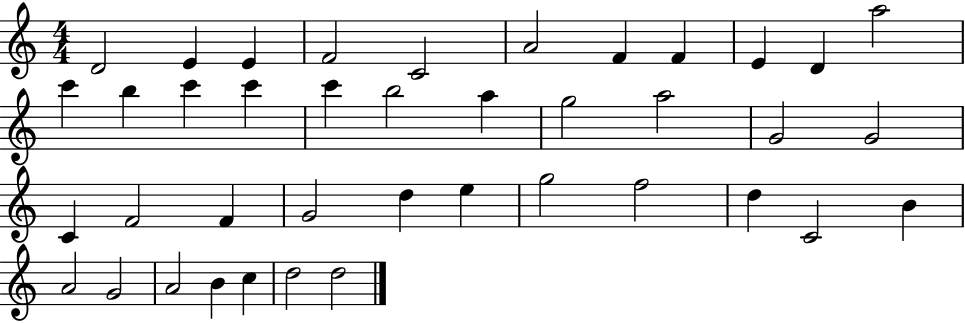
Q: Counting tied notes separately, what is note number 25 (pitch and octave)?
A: F4